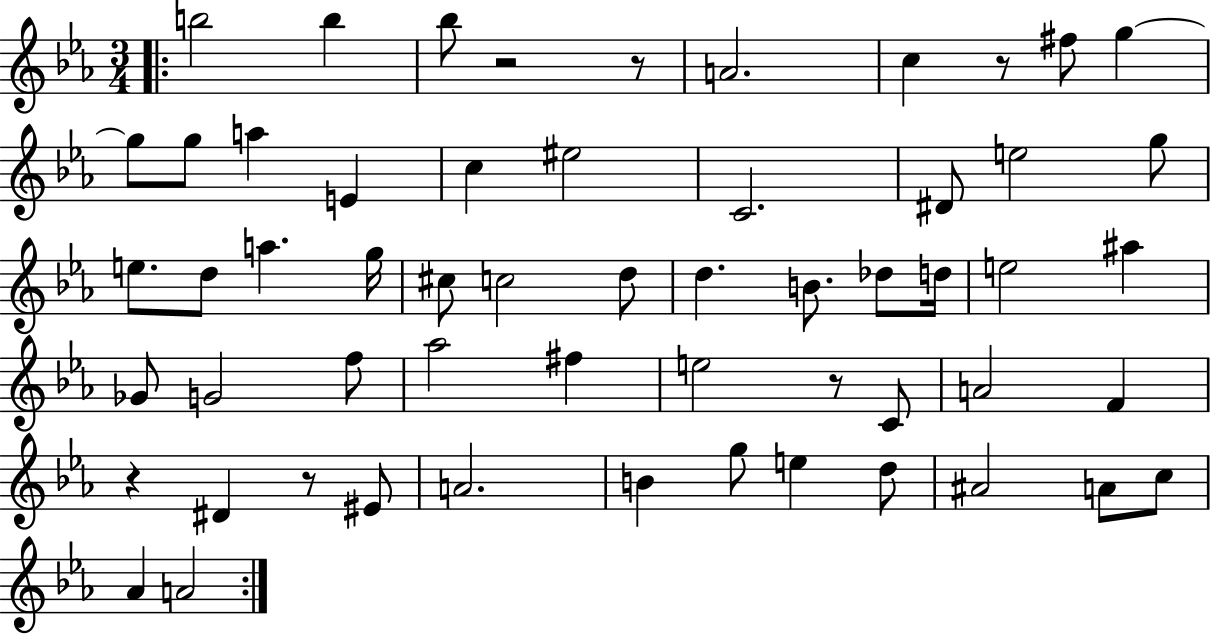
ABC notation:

X:1
T:
M:3/4
L:1/8
K:Eb
|: =b4 =b2 | b z4 z | =A6 | c2 z ^f g2- |
g g =a2 =E2 | c2 ^e4 | C6 | ^D =e4 g |
=e3/2 d =a3 g/2 | ^c =c4 d | d3 =B3/2 _d =d/2 | =e4 ^a2 |
_G =G4 f | a4 ^f2 | =e4 z C | =A4 F2 |
z2 ^D2 z ^E | =A6 | =B2 g =e2 d | ^A4 =A c |
A2 =A4 :|